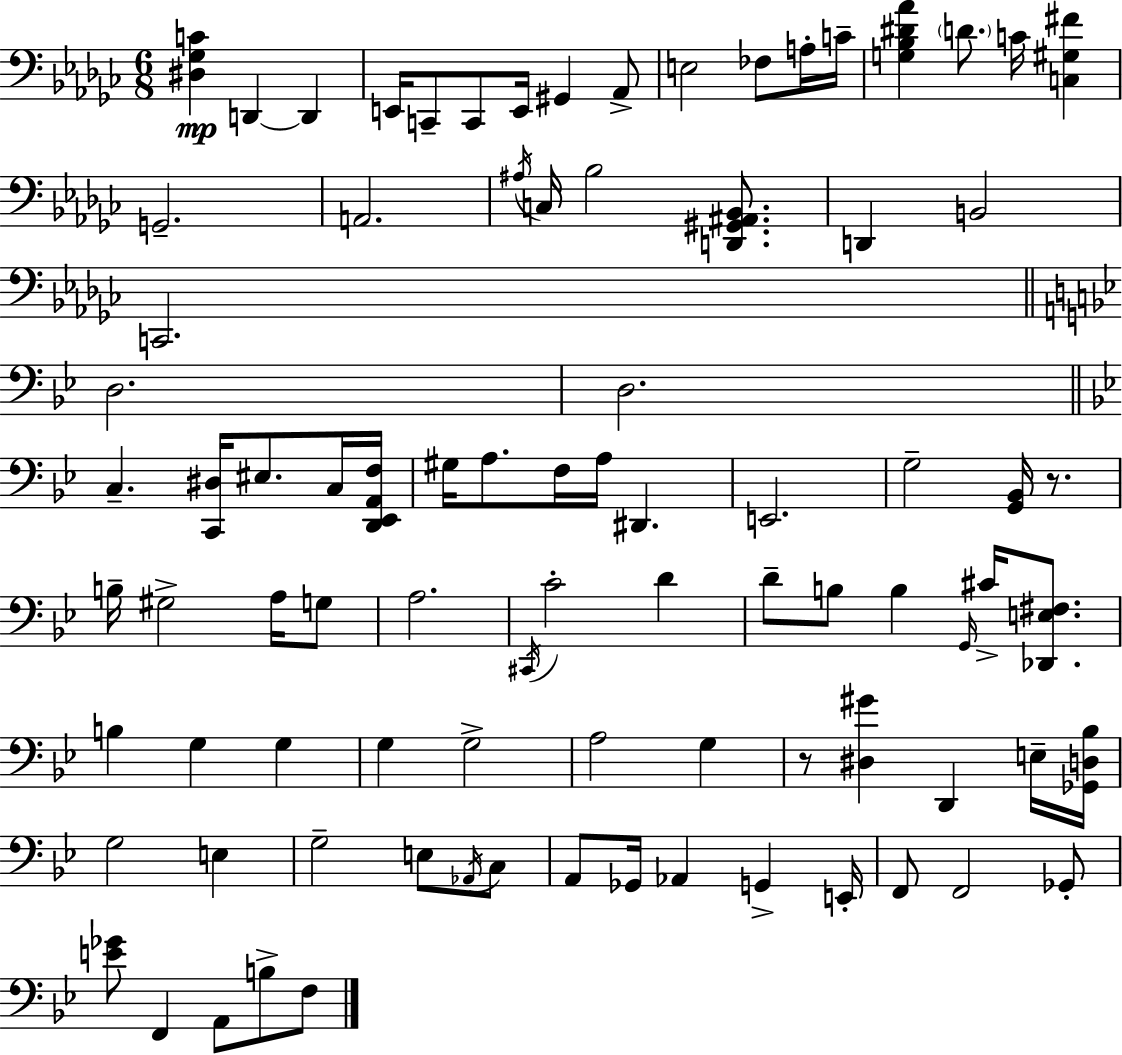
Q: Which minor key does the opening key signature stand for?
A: Eb minor